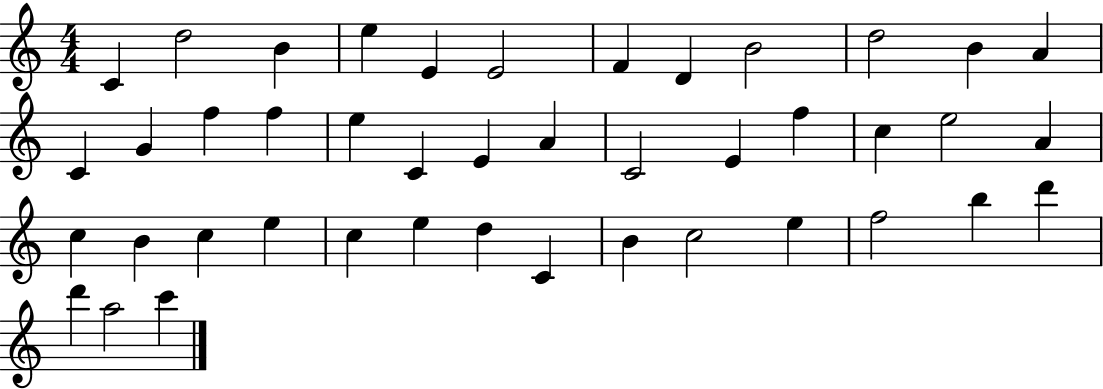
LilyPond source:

{
  \clef treble
  \numericTimeSignature
  \time 4/4
  \key c \major
  c'4 d''2 b'4 | e''4 e'4 e'2 | f'4 d'4 b'2 | d''2 b'4 a'4 | \break c'4 g'4 f''4 f''4 | e''4 c'4 e'4 a'4 | c'2 e'4 f''4 | c''4 e''2 a'4 | \break c''4 b'4 c''4 e''4 | c''4 e''4 d''4 c'4 | b'4 c''2 e''4 | f''2 b''4 d'''4 | \break d'''4 a''2 c'''4 | \bar "|."
}